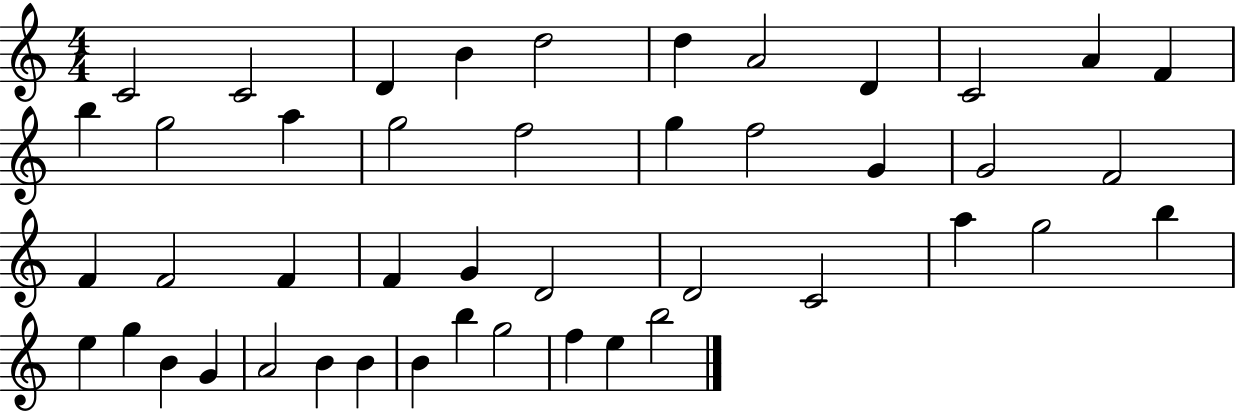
X:1
T:
M:4/4
L:1/8
K:C
C4 C4 | D2 B2 d4 | d2 A4 D2 | C4 A2 F2 |
b2 g4 a2 | g4 f4 | g2 f4 G2 | G4 F4 |
F2 F4 F2 | F2 G2 D4 | D4 C4 | a2 g4 b2 |
e2 g2 B2 G2 | A4 B2 B2 | B2 b2 g4 | f2 e2 b4 |]